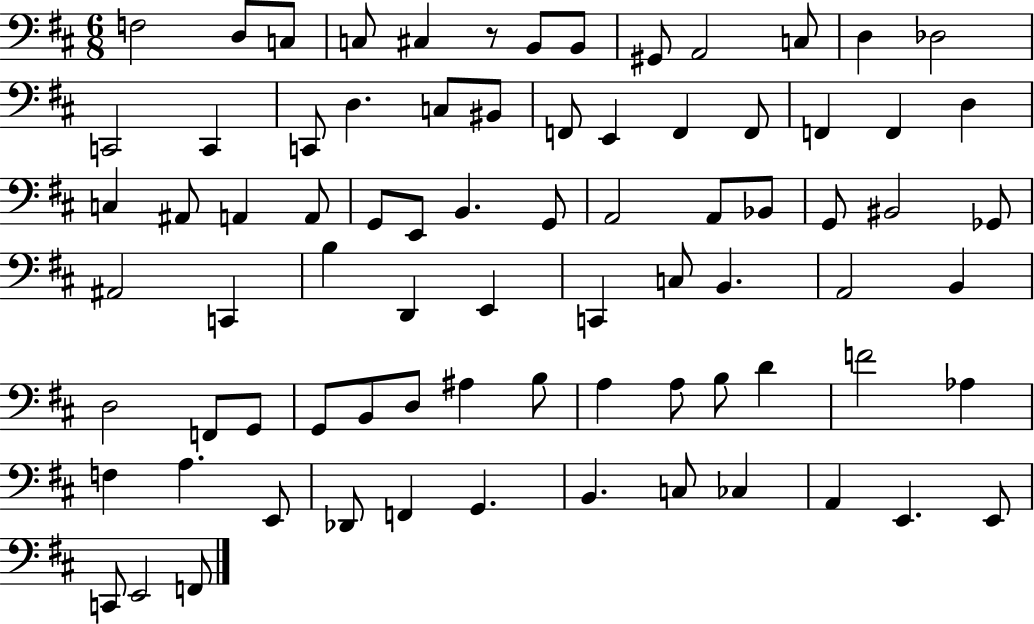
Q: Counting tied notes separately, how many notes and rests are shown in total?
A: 79